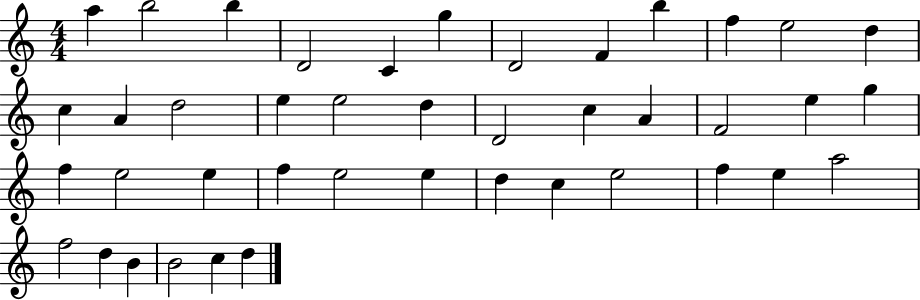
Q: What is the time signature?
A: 4/4